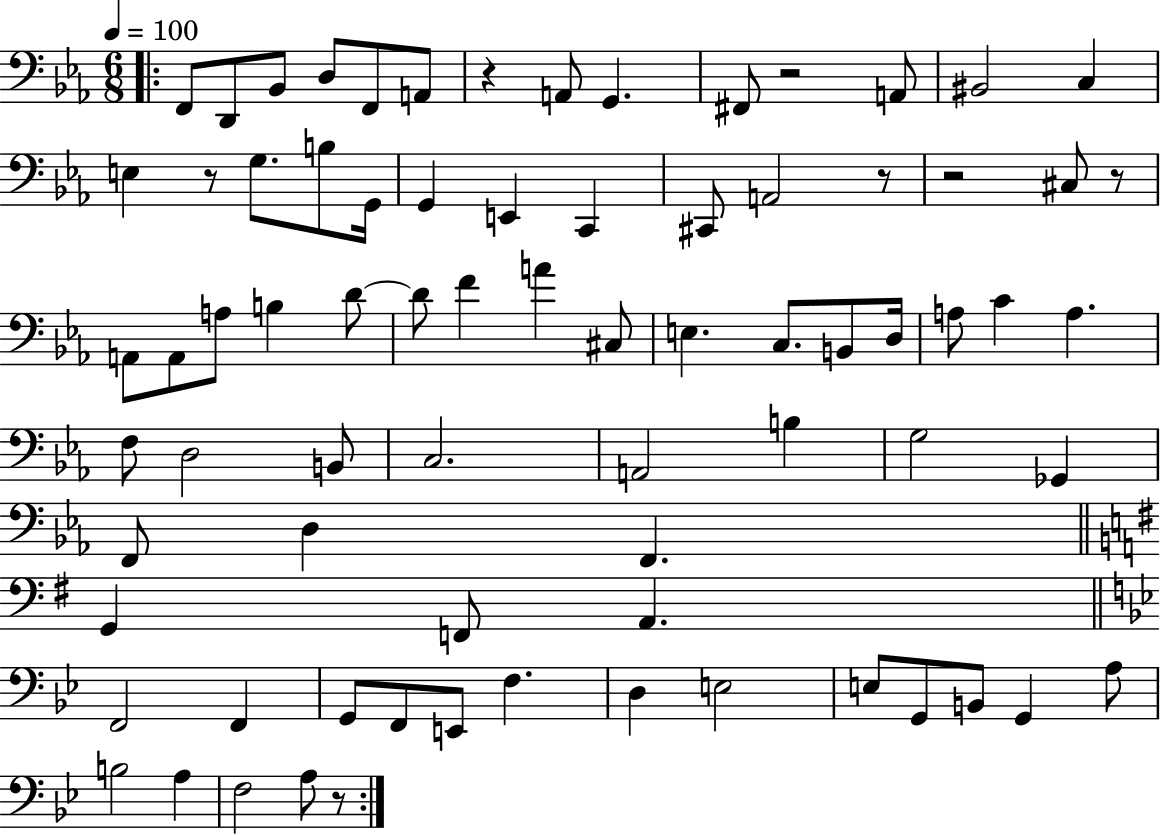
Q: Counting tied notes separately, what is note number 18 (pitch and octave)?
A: E2